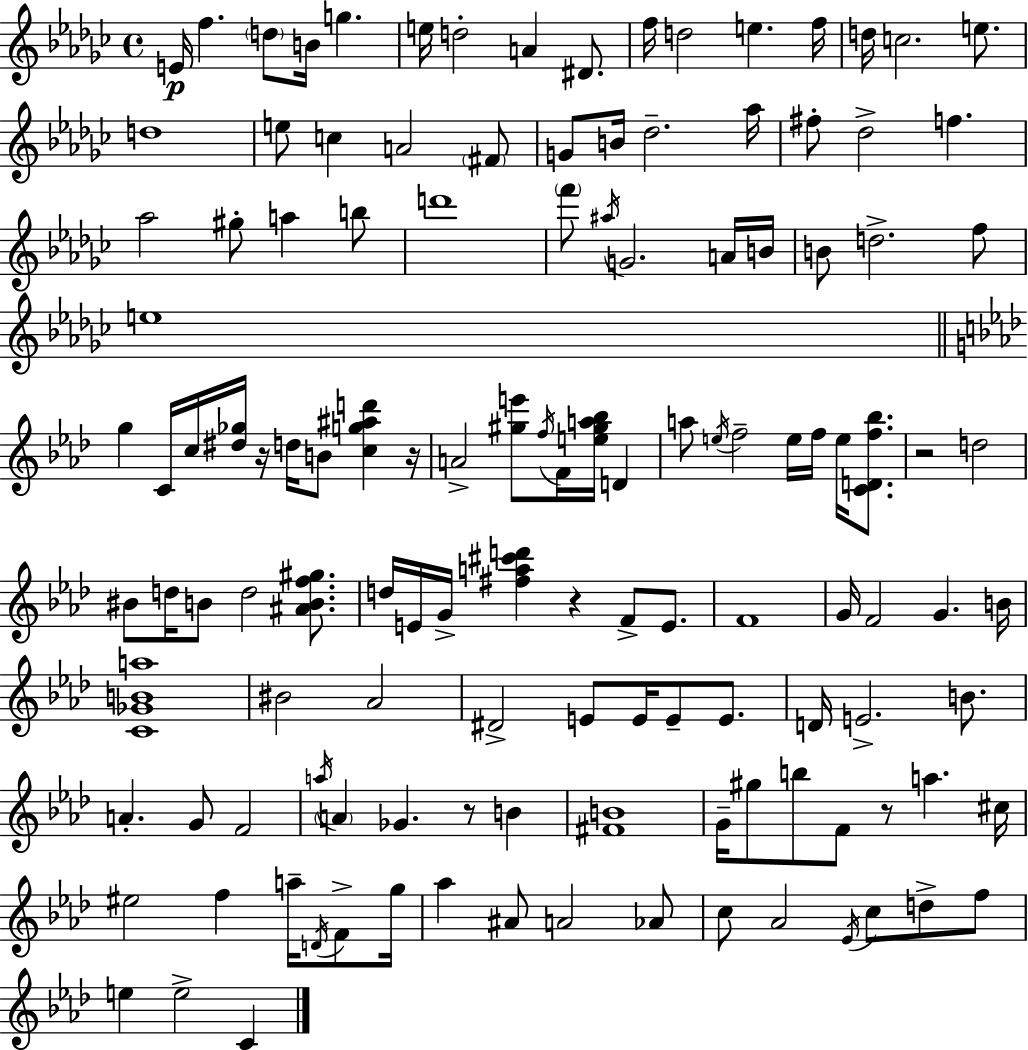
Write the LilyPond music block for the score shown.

{
  \clef treble
  \time 4/4
  \defaultTimeSignature
  \key ees \minor
  e'16\p f''4. \parenthesize d''8 b'16 g''4. | e''16 d''2-. a'4 dis'8. | f''16 d''2 e''4. f''16 | d''16 c''2. e''8. | \break d''1 | e''8 c''4 a'2 \parenthesize fis'8 | g'8 b'16 des''2.-- aes''16 | fis''8-. des''2-> f''4. | \break aes''2 gis''8-. a''4 b''8 | d'''1 | \parenthesize f'''8 \acciaccatura { ais''16 } g'2. a'16 b'16 | b'8 d''2.-> f''8 | \break e''1 | \bar "||" \break \key aes \major g''4 c'16 c''16 <dis'' ges''>16 r16 d''16 b'8 <c'' g'' ais'' d'''>4 r16 | a'2-> <gis'' e'''>8 \acciaccatura { f''16 } f'16 <e'' gis'' a'' bes''>16 d'4 | a''8 \acciaccatura { e''16 } f''2-- e''16 f''16 e''16 <c' d' f'' bes''>8. | r2 d''2 | \break bis'8 d''16 b'8 d''2 <ais' b' f'' gis''>8. | d''16 e'16 g'16-> <fis'' a'' cis''' d'''>4 r4 f'8-> e'8. | f'1 | g'16 f'2 g'4. b'16 | \break <c' ges' b' a''>1 | bis'2 aes'2 | dis'2-> e'8 e'16 e'8-- e'8. | d'16 e'2.-> b'8. | \break a'4.-. g'8 f'2 | \acciaccatura { a''16 } \parenthesize a'4 ges'4. r8 b'4 | <fis' b'>1 | g'16-- gis''8 b''8 f'8 r8 a''4. cis''16 | \break eis''2 f''4 a''16-- \acciaccatura { d'16 } f'8-> g''16 | aes''4 ais'8 a'2 aes'8 | c''8 aes'2 \acciaccatura { ees'16 } c''8 d''8-> f''8 | e''4 e''2-> c'4 | \break \bar "|."
}